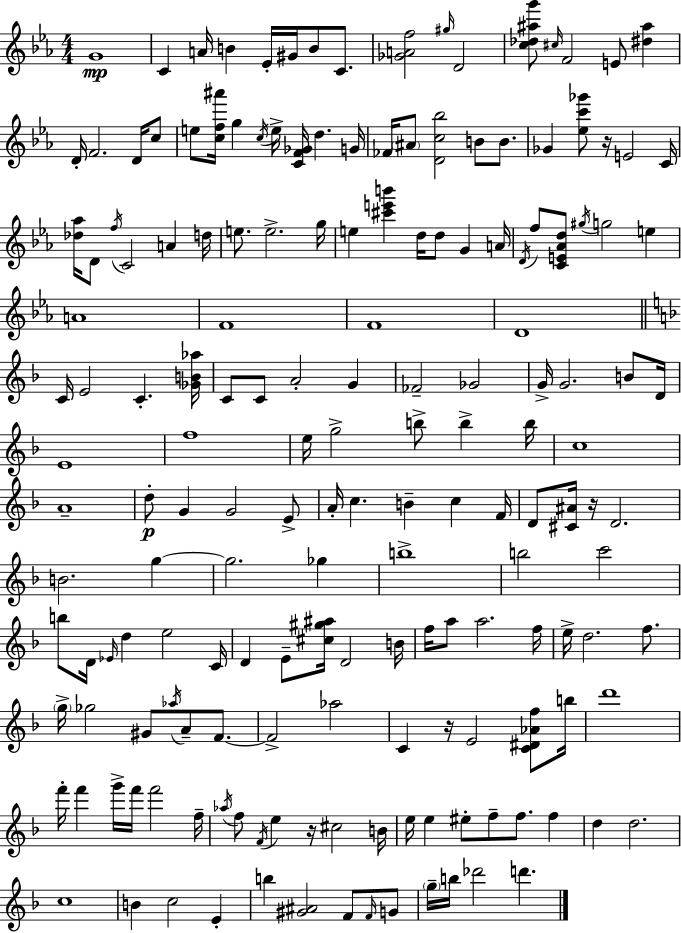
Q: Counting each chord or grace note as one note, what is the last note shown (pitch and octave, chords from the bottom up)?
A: D6